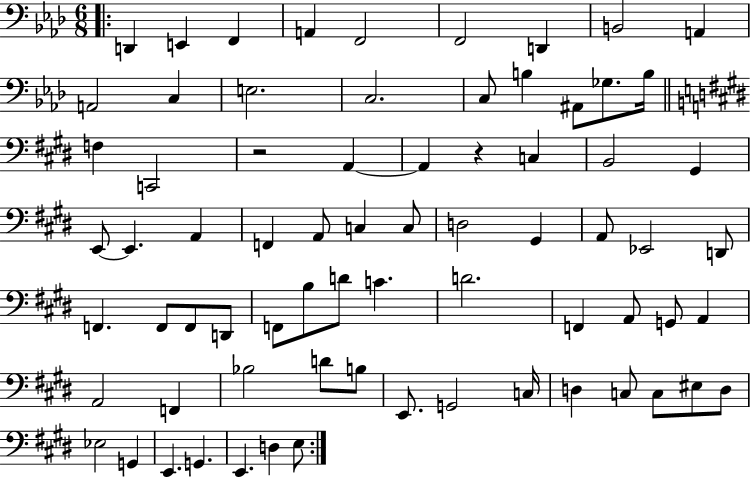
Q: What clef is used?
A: bass